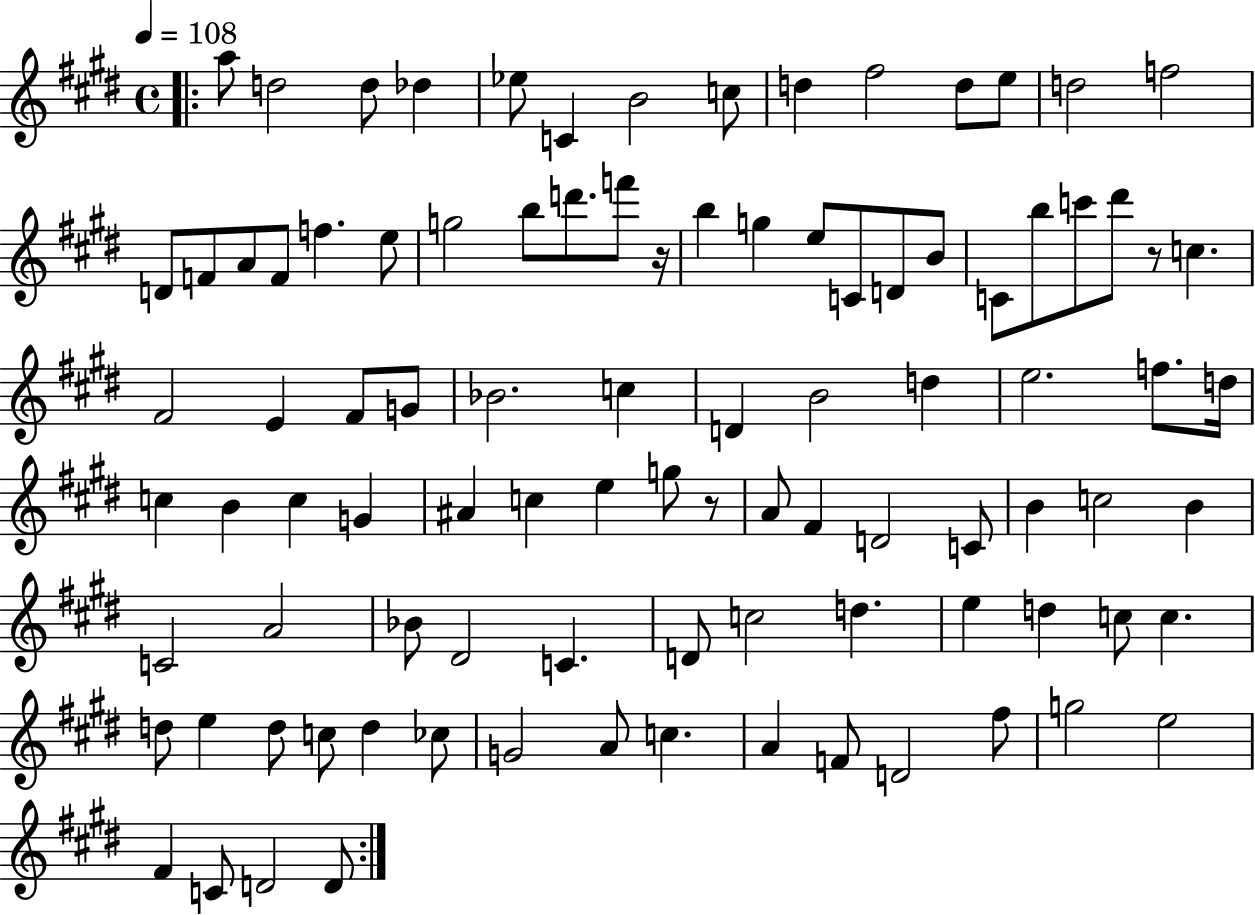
X:1
T:
M:C
L:1/8
Q:1/4=108
K:E
|: a =d4 =d _d2 | _e =C2 B4 =c | =d2 f4 =d e | =d4 =f4 |
=D =F A =F =f3 e | =g4 b =d'3/2 =f' z/2 | b2 =g2 e =C =D B | =C b =c' d' z =c3 |
F4 E2 F =G | _B6 =c2 | =D2 B4 =d2 | e6 =f3/2 =d/2 |
=c2 B2 =c2 =G2 | ^A2 =c2 e2 =g z | A F2 =D4 =C | B2 =c4 B2 |
=C4 A4 | _B D4 =C3 | =D =c4 =d3 | e2 =d2 =c =c3 |
=d e2 =d =c =d2 _c | =G4 A =c3 | A2 =F =D4 ^f | =g4 e4 |
F2 =C =D4 =D :|